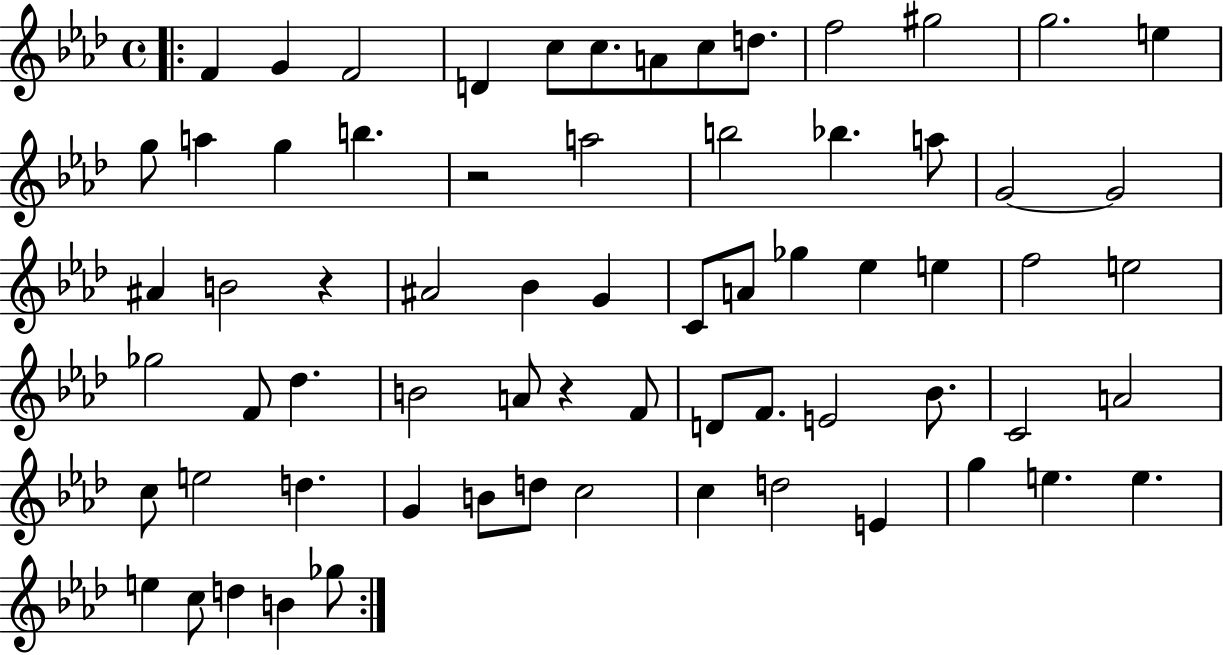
{
  \clef treble
  \time 4/4
  \defaultTimeSignature
  \key aes \major
  \repeat volta 2 { \bar ".|:" f'4 g'4 f'2 | d'4 c''8 c''8. a'8 c''8 d''8. | f''2 gis''2 | g''2. e''4 | \break g''8 a''4 g''4 b''4. | r2 a''2 | b''2 bes''4. a''8 | g'2~ g'2 | \break ais'4 b'2 r4 | ais'2 bes'4 g'4 | c'8 a'8 ges''4 ees''4 e''4 | f''2 e''2 | \break ges''2 f'8 des''4. | b'2 a'8 r4 f'8 | d'8 f'8. e'2 bes'8. | c'2 a'2 | \break c''8 e''2 d''4. | g'4 b'8 d''8 c''2 | c''4 d''2 e'4 | g''4 e''4. e''4. | \break e''4 c''8 d''4 b'4 ges''8 | }
}